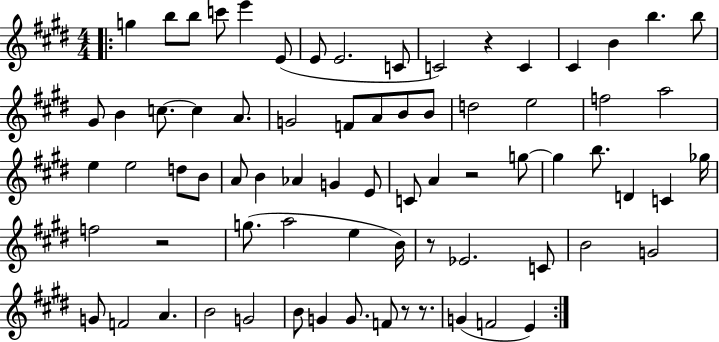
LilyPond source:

{
  \clef treble
  \numericTimeSignature
  \time 4/4
  \key e \major
  \repeat volta 2 { \bar ".|:" g''4 b''8 b''8 c'''8 e'''4 e'8( | e'8 e'2. c'8 | c'2) r4 c'4 | cis'4 b'4 b''4. b''8 | \break gis'8 b'4 c''8.~ c''4 a'8. | g'2 f'8 a'8 b'8 b'8 | d''2 e''2 | f''2 a''2 | \break e''4 e''2 d''8 b'8 | a'8 b'4 aes'4 g'4 e'8 | c'8 a'4 r2 g''8~ | g''4 b''8. d'4 c'4 ges''16 | \break f''2 r2 | g''8.( a''2 e''4 b'16) | r8 ees'2. c'8 | b'2 g'2 | \break g'8 f'2 a'4. | b'2 g'2 | b'8 g'4 g'8. f'8 r8 r8. | g'4( f'2 e'4) | \break }
}